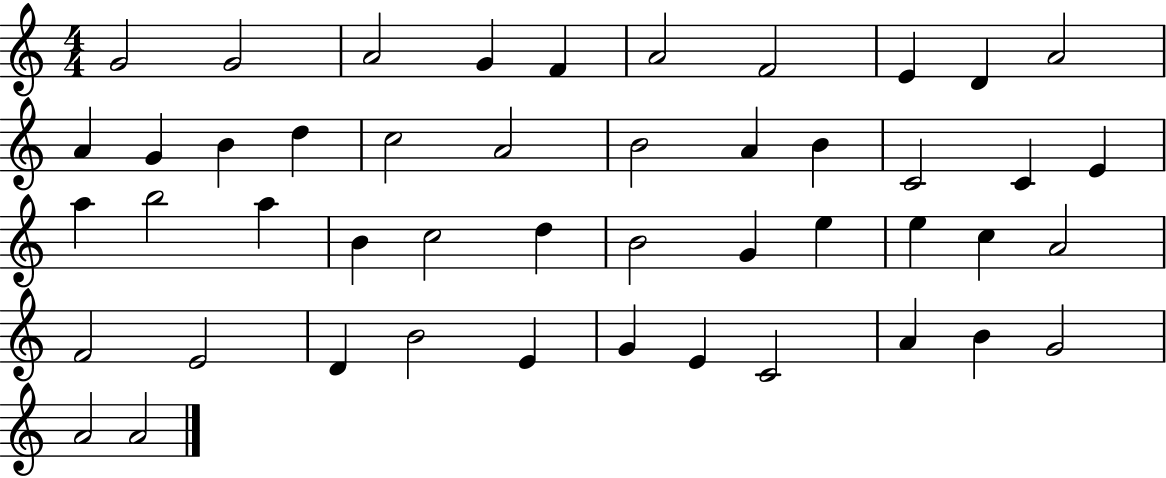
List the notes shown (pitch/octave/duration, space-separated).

G4/h G4/h A4/h G4/q F4/q A4/h F4/h E4/q D4/q A4/h A4/q G4/q B4/q D5/q C5/h A4/h B4/h A4/q B4/q C4/h C4/q E4/q A5/q B5/h A5/q B4/q C5/h D5/q B4/h G4/q E5/q E5/q C5/q A4/h F4/h E4/h D4/q B4/h E4/q G4/q E4/q C4/h A4/q B4/q G4/h A4/h A4/h